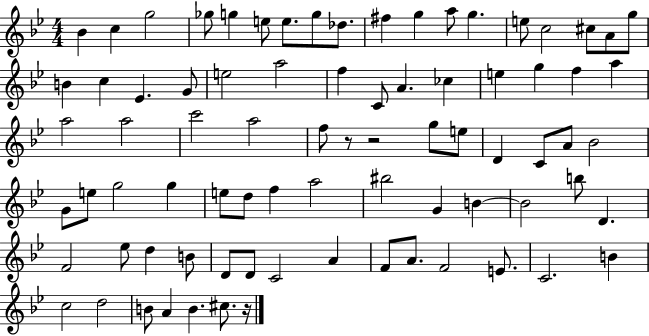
{
  \clef treble
  \numericTimeSignature
  \time 4/4
  \key bes \major
  bes'4 c''4 g''2 | ges''8 g''4 e''8 e''8. g''8 des''8. | fis''4 g''4 a''8 g''4. | e''8 c''2 cis''8 a'8 g''8 | \break b'4 c''4 ees'4. g'8 | e''2 a''2 | f''4 c'8 a'4. ces''4 | e''4 g''4 f''4 a''4 | \break a''2 a''2 | c'''2 a''2 | f''8 r8 r2 g''8 e''8 | d'4 c'8 a'8 bes'2 | \break g'8 e''8 g''2 g''4 | e''8 d''8 f''4 a''2 | bis''2 g'4 b'4~ | b'2 b''8 d'4. | \break f'2 ees''8 d''4 b'8 | d'8 d'8 c'2 a'4 | f'8 a'8. f'2 e'8. | c'2. b'4 | \break c''2 d''2 | b'8 a'4 b'4. cis''8. r16 | \bar "|."
}